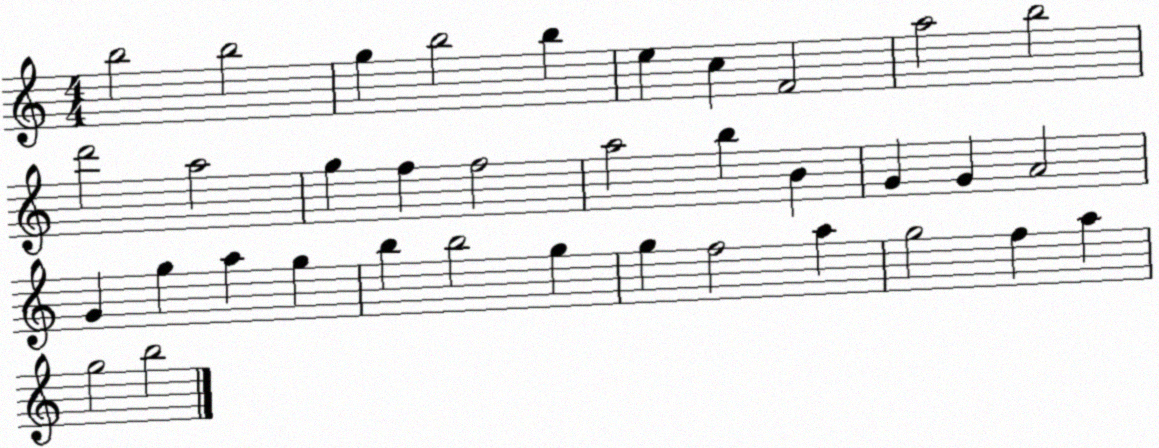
X:1
T:
M:4/4
L:1/8
K:C
b4 b4 | g2 b4 b2 | e2 c2 F4 | a4 b4 |
d'4 a4 | g2 f2 f4 | a4 b2 B2 | G2 G2 A4 |
G2 g2 a2 g2 | b2 b4 g2 | g2 f4 a2 | g4 f2 a2 |
g4 b4 |]